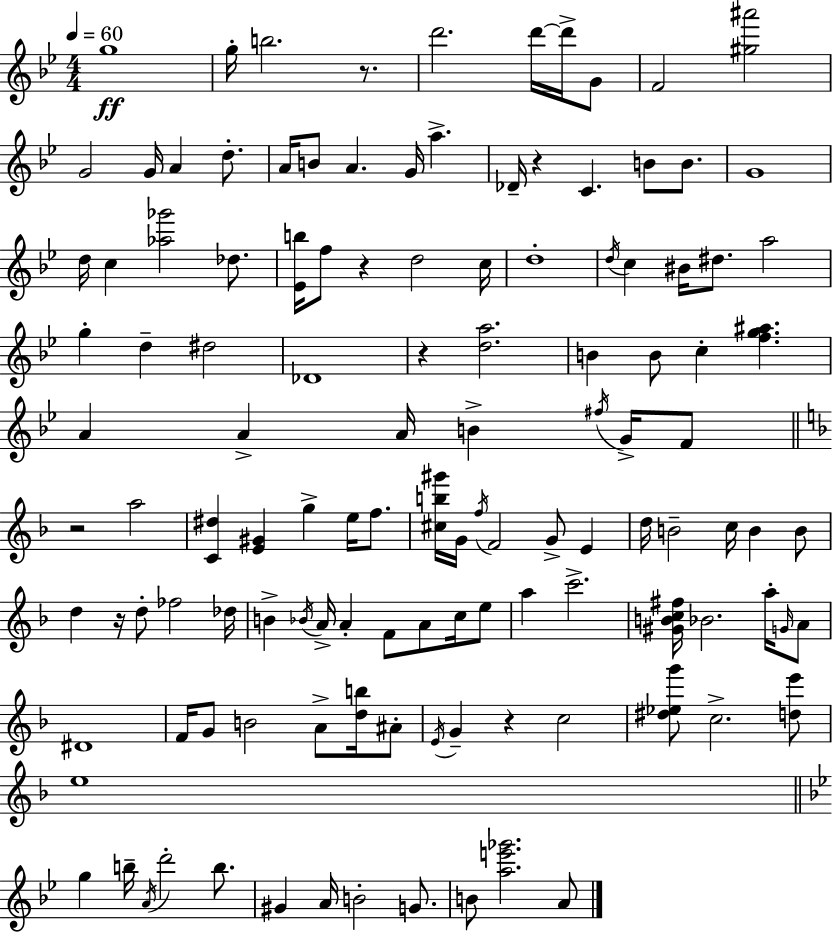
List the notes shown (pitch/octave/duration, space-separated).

G5/w G5/s B5/h. R/e. D6/h. D6/s D6/s G4/e F4/h [G#5,A#6]/h G4/h G4/s A4/q D5/e. A4/s B4/e A4/q. G4/s A5/q. Db4/s R/q C4/q. B4/e B4/e. G4/w D5/s C5/q [Ab5,Gb6]/h Db5/e. [Eb4,B5]/s F5/e R/q D5/h C5/s D5/w {D5/s} C5/q B#4/s D#5/e. A5/h G5/q D5/q D#5/h Db4/w R/q [D5,A5]/h. B4/q B4/e C5/q [F5,G5,A#5]/q. A4/q A4/q A4/s B4/q {F#5/s} G4/s F4/e R/h A5/h [C4,D#5]/q [E4,G#4]/q G5/q E5/s F5/e. [C#5,B5,G#6]/s G4/s {F5/s} F4/h G4/e E4/q D5/s B4/h C5/s B4/q B4/e D5/q R/s D5/e Fb5/h Db5/s B4/q {Bb4/s} A4/s A4/q F4/e A4/e C5/s E5/e A5/q C6/h. [G#4,B4,C5,F#5]/s Bb4/h. A5/s {G4/s} A4/e D#4/w F4/s G4/e B4/h A4/e [D5,B5]/s A#4/e {E4/s} G4/q R/q C5/h [D#5,Eb5,G6]/e C5/h. [D5,E6]/e E5/w G5/q B5/s {A4/s} D6/h B5/e. G#4/q A4/s B4/h G4/e. B4/e [A5,E6,Gb6]/h. A4/e